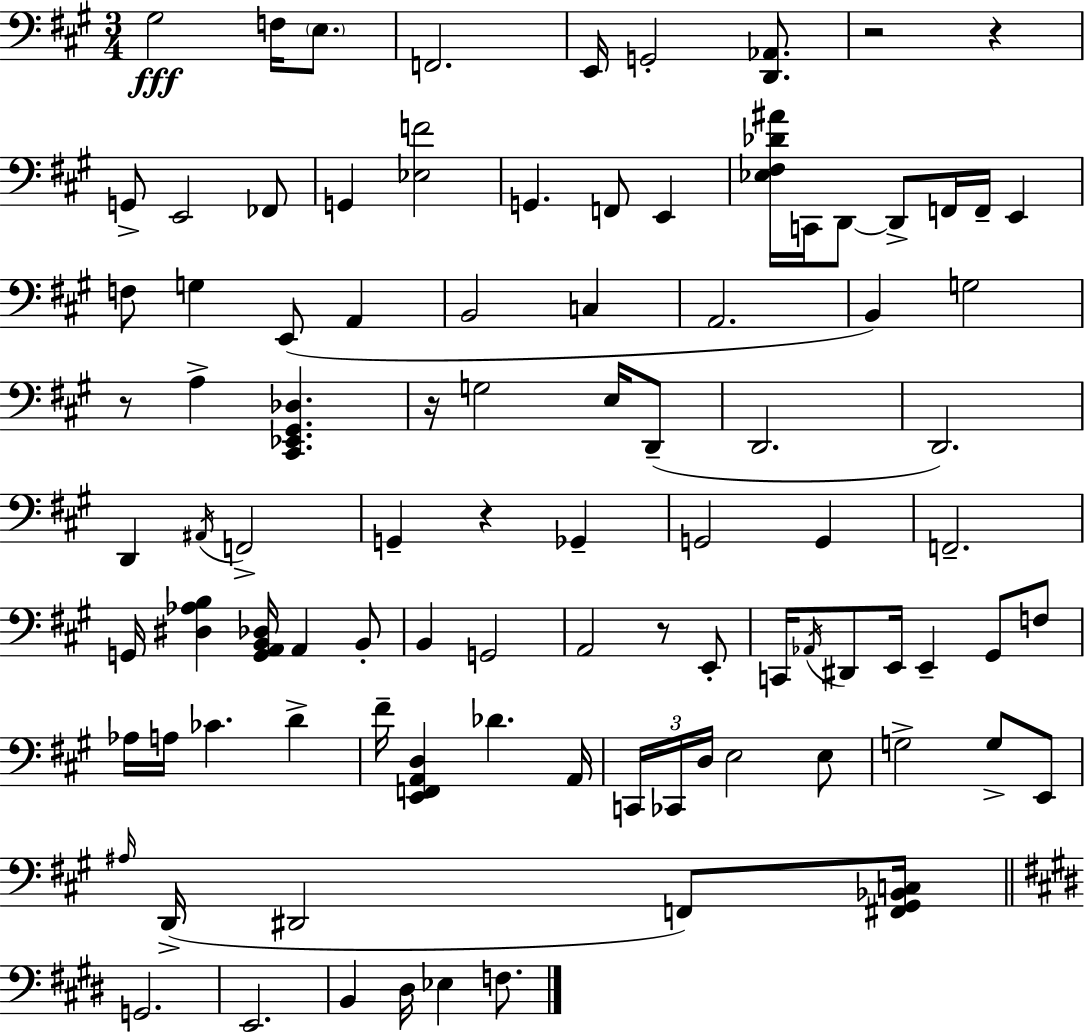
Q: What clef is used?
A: bass